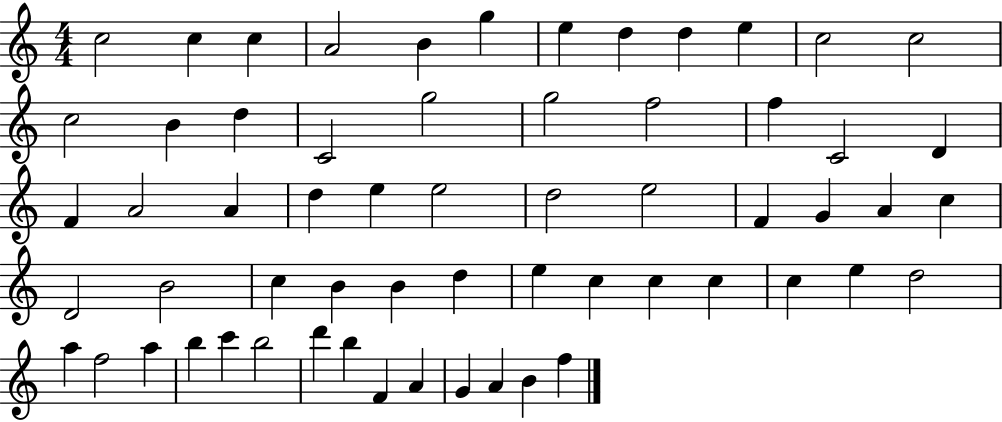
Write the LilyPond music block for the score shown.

{
  \clef treble
  \numericTimeSignature
  \time 4/4
  \key c \major
  c''2 c''4 c''4 | a'2 b'4 g''4 | e''4 d''4 d''4 e''4 | c''2 c''2 | \break c''2 b'4 d''4 | c'2 g''2 | g''2 f''2 | f''4 c'2 d'4 | \break f'4 a'2 a'4 | d''4 e''4 e''2 | d''2 e''2 | f'4 g'4 a'4 c''4 | \break d'2 b'2 | c''4 b'4 b'4 d''4 | e''4 c''4 c''4 c''4 | c''4 e''4 d''2 | \break a''4 f''2 a''4 | b''4 c'''4 b''2 | d'''4 b''4 f'4 a'4 | g'4 a'4 b'4 f''4 | \break \bar "|."
}